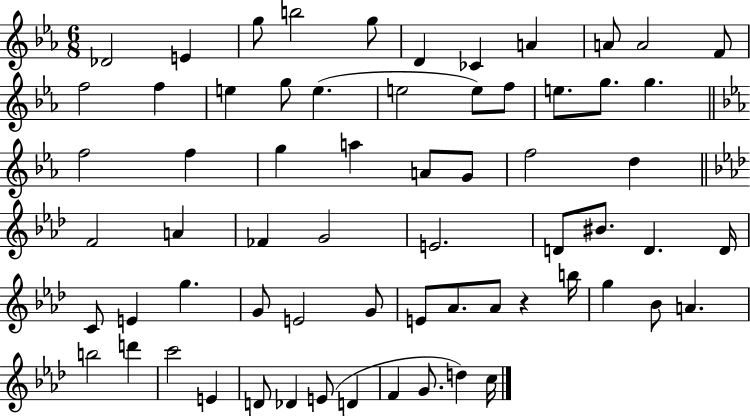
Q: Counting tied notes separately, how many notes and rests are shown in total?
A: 65